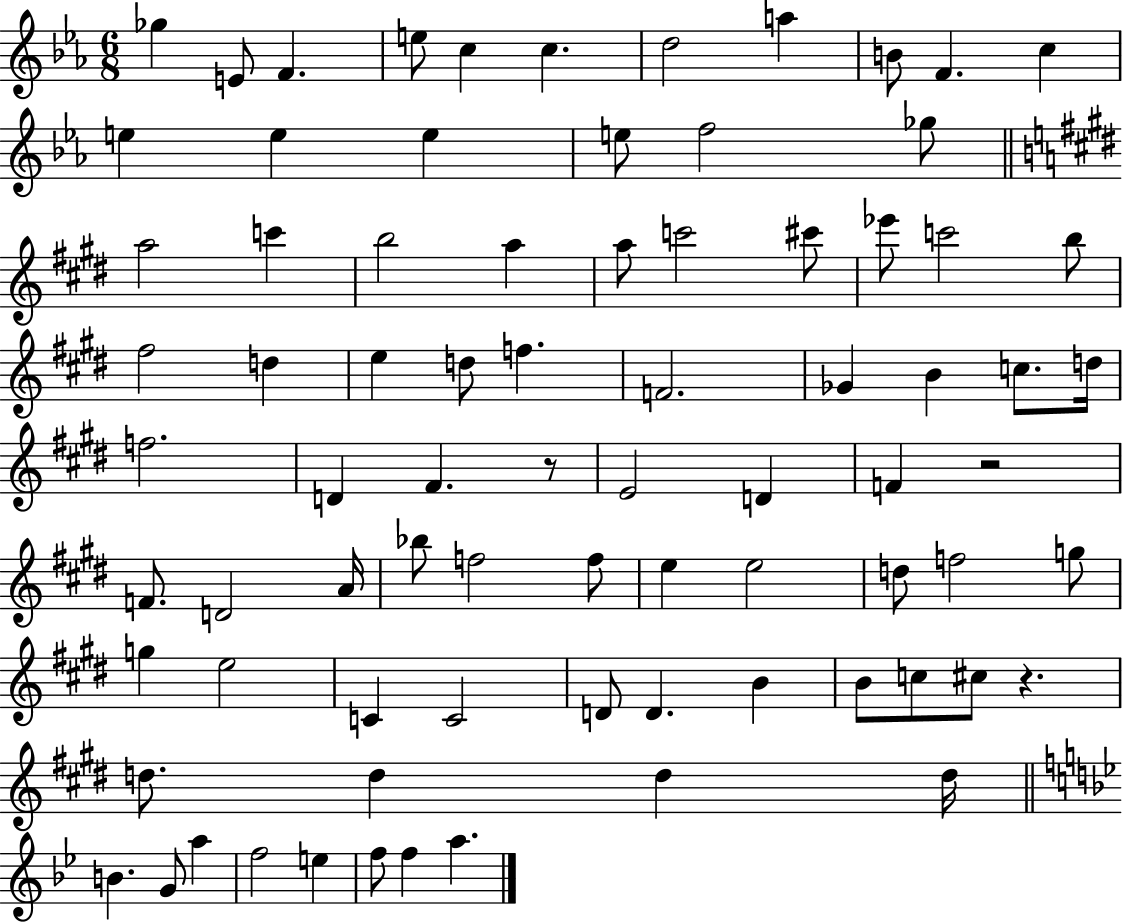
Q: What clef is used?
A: treble